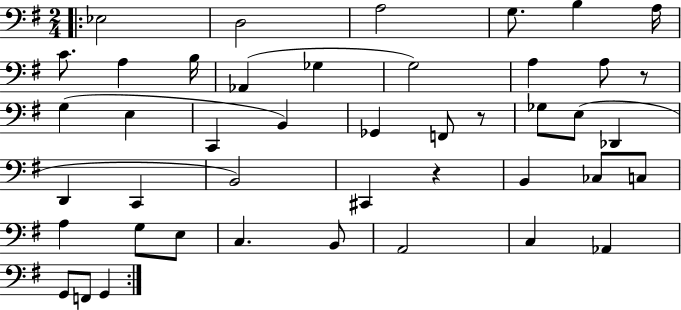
X:1
T:
M:2/4
L:1/8
K:G clef=bass
|: _E,4 | D,4 | A,4 | G,3/2 B,2 A,/2 |
C3/2 A,2 B,/2 | (_A,,2 _G,2 | G,4) | A,2 A, z |
(G,2 E,2 | C,,2 B,,2) | _G,,2 =F,, z | _G, (E, _D,,2 |
D,,2 C,,2 | B,,4) | ^C,,2 z2 | B,,2 _C, =C, |
A,2 G, E, | C,3 B,, | A,,4 | C,2 _A,,2 |
G,, =F,, G,,2 :|